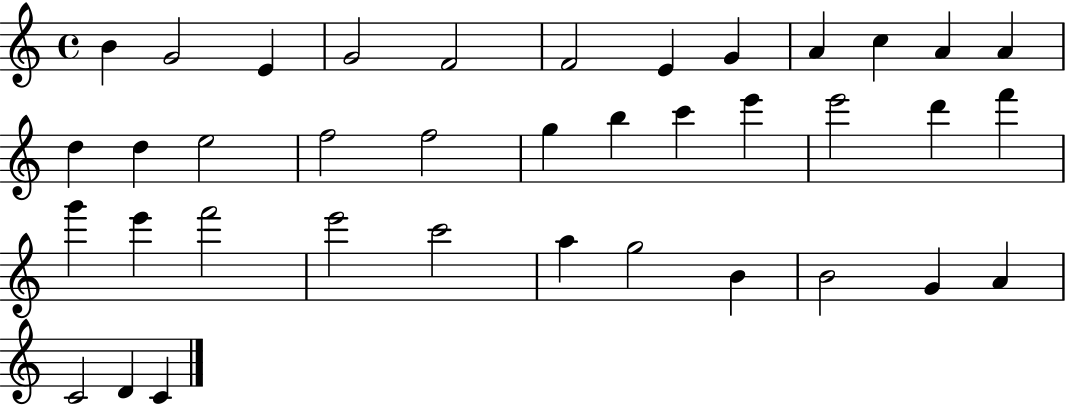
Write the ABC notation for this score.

X:1
T:
M:C
L:1/8
K:C
B2 G4 E2 | G4 F4 | F4 E2 G2 | A2 c2 A2 A2 |
d2 d2 e4 | f4 f4 | g2 b2 c'2 e'2 | e'4 d'2 f'2 |
g'2 e'2 f'4 | e'4 c'4 | a2 g4 B2 | B4 G2 A2 |
C4 D2 C2 |]